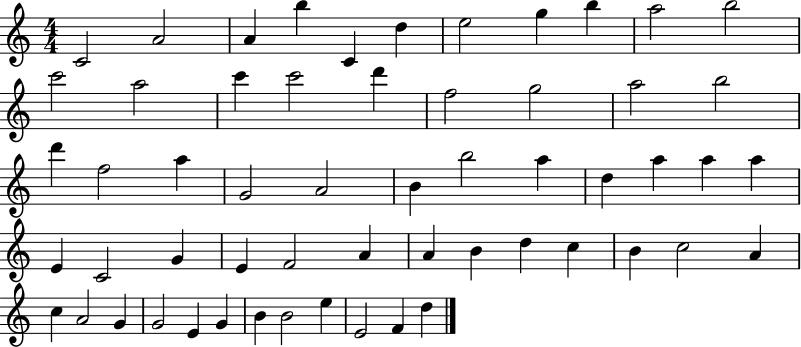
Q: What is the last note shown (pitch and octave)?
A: D5